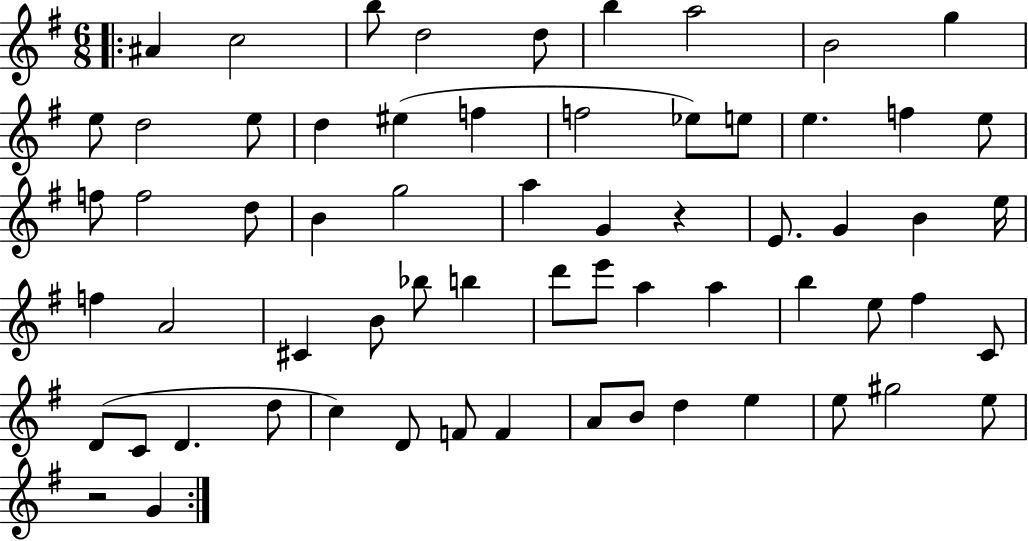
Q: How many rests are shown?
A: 2